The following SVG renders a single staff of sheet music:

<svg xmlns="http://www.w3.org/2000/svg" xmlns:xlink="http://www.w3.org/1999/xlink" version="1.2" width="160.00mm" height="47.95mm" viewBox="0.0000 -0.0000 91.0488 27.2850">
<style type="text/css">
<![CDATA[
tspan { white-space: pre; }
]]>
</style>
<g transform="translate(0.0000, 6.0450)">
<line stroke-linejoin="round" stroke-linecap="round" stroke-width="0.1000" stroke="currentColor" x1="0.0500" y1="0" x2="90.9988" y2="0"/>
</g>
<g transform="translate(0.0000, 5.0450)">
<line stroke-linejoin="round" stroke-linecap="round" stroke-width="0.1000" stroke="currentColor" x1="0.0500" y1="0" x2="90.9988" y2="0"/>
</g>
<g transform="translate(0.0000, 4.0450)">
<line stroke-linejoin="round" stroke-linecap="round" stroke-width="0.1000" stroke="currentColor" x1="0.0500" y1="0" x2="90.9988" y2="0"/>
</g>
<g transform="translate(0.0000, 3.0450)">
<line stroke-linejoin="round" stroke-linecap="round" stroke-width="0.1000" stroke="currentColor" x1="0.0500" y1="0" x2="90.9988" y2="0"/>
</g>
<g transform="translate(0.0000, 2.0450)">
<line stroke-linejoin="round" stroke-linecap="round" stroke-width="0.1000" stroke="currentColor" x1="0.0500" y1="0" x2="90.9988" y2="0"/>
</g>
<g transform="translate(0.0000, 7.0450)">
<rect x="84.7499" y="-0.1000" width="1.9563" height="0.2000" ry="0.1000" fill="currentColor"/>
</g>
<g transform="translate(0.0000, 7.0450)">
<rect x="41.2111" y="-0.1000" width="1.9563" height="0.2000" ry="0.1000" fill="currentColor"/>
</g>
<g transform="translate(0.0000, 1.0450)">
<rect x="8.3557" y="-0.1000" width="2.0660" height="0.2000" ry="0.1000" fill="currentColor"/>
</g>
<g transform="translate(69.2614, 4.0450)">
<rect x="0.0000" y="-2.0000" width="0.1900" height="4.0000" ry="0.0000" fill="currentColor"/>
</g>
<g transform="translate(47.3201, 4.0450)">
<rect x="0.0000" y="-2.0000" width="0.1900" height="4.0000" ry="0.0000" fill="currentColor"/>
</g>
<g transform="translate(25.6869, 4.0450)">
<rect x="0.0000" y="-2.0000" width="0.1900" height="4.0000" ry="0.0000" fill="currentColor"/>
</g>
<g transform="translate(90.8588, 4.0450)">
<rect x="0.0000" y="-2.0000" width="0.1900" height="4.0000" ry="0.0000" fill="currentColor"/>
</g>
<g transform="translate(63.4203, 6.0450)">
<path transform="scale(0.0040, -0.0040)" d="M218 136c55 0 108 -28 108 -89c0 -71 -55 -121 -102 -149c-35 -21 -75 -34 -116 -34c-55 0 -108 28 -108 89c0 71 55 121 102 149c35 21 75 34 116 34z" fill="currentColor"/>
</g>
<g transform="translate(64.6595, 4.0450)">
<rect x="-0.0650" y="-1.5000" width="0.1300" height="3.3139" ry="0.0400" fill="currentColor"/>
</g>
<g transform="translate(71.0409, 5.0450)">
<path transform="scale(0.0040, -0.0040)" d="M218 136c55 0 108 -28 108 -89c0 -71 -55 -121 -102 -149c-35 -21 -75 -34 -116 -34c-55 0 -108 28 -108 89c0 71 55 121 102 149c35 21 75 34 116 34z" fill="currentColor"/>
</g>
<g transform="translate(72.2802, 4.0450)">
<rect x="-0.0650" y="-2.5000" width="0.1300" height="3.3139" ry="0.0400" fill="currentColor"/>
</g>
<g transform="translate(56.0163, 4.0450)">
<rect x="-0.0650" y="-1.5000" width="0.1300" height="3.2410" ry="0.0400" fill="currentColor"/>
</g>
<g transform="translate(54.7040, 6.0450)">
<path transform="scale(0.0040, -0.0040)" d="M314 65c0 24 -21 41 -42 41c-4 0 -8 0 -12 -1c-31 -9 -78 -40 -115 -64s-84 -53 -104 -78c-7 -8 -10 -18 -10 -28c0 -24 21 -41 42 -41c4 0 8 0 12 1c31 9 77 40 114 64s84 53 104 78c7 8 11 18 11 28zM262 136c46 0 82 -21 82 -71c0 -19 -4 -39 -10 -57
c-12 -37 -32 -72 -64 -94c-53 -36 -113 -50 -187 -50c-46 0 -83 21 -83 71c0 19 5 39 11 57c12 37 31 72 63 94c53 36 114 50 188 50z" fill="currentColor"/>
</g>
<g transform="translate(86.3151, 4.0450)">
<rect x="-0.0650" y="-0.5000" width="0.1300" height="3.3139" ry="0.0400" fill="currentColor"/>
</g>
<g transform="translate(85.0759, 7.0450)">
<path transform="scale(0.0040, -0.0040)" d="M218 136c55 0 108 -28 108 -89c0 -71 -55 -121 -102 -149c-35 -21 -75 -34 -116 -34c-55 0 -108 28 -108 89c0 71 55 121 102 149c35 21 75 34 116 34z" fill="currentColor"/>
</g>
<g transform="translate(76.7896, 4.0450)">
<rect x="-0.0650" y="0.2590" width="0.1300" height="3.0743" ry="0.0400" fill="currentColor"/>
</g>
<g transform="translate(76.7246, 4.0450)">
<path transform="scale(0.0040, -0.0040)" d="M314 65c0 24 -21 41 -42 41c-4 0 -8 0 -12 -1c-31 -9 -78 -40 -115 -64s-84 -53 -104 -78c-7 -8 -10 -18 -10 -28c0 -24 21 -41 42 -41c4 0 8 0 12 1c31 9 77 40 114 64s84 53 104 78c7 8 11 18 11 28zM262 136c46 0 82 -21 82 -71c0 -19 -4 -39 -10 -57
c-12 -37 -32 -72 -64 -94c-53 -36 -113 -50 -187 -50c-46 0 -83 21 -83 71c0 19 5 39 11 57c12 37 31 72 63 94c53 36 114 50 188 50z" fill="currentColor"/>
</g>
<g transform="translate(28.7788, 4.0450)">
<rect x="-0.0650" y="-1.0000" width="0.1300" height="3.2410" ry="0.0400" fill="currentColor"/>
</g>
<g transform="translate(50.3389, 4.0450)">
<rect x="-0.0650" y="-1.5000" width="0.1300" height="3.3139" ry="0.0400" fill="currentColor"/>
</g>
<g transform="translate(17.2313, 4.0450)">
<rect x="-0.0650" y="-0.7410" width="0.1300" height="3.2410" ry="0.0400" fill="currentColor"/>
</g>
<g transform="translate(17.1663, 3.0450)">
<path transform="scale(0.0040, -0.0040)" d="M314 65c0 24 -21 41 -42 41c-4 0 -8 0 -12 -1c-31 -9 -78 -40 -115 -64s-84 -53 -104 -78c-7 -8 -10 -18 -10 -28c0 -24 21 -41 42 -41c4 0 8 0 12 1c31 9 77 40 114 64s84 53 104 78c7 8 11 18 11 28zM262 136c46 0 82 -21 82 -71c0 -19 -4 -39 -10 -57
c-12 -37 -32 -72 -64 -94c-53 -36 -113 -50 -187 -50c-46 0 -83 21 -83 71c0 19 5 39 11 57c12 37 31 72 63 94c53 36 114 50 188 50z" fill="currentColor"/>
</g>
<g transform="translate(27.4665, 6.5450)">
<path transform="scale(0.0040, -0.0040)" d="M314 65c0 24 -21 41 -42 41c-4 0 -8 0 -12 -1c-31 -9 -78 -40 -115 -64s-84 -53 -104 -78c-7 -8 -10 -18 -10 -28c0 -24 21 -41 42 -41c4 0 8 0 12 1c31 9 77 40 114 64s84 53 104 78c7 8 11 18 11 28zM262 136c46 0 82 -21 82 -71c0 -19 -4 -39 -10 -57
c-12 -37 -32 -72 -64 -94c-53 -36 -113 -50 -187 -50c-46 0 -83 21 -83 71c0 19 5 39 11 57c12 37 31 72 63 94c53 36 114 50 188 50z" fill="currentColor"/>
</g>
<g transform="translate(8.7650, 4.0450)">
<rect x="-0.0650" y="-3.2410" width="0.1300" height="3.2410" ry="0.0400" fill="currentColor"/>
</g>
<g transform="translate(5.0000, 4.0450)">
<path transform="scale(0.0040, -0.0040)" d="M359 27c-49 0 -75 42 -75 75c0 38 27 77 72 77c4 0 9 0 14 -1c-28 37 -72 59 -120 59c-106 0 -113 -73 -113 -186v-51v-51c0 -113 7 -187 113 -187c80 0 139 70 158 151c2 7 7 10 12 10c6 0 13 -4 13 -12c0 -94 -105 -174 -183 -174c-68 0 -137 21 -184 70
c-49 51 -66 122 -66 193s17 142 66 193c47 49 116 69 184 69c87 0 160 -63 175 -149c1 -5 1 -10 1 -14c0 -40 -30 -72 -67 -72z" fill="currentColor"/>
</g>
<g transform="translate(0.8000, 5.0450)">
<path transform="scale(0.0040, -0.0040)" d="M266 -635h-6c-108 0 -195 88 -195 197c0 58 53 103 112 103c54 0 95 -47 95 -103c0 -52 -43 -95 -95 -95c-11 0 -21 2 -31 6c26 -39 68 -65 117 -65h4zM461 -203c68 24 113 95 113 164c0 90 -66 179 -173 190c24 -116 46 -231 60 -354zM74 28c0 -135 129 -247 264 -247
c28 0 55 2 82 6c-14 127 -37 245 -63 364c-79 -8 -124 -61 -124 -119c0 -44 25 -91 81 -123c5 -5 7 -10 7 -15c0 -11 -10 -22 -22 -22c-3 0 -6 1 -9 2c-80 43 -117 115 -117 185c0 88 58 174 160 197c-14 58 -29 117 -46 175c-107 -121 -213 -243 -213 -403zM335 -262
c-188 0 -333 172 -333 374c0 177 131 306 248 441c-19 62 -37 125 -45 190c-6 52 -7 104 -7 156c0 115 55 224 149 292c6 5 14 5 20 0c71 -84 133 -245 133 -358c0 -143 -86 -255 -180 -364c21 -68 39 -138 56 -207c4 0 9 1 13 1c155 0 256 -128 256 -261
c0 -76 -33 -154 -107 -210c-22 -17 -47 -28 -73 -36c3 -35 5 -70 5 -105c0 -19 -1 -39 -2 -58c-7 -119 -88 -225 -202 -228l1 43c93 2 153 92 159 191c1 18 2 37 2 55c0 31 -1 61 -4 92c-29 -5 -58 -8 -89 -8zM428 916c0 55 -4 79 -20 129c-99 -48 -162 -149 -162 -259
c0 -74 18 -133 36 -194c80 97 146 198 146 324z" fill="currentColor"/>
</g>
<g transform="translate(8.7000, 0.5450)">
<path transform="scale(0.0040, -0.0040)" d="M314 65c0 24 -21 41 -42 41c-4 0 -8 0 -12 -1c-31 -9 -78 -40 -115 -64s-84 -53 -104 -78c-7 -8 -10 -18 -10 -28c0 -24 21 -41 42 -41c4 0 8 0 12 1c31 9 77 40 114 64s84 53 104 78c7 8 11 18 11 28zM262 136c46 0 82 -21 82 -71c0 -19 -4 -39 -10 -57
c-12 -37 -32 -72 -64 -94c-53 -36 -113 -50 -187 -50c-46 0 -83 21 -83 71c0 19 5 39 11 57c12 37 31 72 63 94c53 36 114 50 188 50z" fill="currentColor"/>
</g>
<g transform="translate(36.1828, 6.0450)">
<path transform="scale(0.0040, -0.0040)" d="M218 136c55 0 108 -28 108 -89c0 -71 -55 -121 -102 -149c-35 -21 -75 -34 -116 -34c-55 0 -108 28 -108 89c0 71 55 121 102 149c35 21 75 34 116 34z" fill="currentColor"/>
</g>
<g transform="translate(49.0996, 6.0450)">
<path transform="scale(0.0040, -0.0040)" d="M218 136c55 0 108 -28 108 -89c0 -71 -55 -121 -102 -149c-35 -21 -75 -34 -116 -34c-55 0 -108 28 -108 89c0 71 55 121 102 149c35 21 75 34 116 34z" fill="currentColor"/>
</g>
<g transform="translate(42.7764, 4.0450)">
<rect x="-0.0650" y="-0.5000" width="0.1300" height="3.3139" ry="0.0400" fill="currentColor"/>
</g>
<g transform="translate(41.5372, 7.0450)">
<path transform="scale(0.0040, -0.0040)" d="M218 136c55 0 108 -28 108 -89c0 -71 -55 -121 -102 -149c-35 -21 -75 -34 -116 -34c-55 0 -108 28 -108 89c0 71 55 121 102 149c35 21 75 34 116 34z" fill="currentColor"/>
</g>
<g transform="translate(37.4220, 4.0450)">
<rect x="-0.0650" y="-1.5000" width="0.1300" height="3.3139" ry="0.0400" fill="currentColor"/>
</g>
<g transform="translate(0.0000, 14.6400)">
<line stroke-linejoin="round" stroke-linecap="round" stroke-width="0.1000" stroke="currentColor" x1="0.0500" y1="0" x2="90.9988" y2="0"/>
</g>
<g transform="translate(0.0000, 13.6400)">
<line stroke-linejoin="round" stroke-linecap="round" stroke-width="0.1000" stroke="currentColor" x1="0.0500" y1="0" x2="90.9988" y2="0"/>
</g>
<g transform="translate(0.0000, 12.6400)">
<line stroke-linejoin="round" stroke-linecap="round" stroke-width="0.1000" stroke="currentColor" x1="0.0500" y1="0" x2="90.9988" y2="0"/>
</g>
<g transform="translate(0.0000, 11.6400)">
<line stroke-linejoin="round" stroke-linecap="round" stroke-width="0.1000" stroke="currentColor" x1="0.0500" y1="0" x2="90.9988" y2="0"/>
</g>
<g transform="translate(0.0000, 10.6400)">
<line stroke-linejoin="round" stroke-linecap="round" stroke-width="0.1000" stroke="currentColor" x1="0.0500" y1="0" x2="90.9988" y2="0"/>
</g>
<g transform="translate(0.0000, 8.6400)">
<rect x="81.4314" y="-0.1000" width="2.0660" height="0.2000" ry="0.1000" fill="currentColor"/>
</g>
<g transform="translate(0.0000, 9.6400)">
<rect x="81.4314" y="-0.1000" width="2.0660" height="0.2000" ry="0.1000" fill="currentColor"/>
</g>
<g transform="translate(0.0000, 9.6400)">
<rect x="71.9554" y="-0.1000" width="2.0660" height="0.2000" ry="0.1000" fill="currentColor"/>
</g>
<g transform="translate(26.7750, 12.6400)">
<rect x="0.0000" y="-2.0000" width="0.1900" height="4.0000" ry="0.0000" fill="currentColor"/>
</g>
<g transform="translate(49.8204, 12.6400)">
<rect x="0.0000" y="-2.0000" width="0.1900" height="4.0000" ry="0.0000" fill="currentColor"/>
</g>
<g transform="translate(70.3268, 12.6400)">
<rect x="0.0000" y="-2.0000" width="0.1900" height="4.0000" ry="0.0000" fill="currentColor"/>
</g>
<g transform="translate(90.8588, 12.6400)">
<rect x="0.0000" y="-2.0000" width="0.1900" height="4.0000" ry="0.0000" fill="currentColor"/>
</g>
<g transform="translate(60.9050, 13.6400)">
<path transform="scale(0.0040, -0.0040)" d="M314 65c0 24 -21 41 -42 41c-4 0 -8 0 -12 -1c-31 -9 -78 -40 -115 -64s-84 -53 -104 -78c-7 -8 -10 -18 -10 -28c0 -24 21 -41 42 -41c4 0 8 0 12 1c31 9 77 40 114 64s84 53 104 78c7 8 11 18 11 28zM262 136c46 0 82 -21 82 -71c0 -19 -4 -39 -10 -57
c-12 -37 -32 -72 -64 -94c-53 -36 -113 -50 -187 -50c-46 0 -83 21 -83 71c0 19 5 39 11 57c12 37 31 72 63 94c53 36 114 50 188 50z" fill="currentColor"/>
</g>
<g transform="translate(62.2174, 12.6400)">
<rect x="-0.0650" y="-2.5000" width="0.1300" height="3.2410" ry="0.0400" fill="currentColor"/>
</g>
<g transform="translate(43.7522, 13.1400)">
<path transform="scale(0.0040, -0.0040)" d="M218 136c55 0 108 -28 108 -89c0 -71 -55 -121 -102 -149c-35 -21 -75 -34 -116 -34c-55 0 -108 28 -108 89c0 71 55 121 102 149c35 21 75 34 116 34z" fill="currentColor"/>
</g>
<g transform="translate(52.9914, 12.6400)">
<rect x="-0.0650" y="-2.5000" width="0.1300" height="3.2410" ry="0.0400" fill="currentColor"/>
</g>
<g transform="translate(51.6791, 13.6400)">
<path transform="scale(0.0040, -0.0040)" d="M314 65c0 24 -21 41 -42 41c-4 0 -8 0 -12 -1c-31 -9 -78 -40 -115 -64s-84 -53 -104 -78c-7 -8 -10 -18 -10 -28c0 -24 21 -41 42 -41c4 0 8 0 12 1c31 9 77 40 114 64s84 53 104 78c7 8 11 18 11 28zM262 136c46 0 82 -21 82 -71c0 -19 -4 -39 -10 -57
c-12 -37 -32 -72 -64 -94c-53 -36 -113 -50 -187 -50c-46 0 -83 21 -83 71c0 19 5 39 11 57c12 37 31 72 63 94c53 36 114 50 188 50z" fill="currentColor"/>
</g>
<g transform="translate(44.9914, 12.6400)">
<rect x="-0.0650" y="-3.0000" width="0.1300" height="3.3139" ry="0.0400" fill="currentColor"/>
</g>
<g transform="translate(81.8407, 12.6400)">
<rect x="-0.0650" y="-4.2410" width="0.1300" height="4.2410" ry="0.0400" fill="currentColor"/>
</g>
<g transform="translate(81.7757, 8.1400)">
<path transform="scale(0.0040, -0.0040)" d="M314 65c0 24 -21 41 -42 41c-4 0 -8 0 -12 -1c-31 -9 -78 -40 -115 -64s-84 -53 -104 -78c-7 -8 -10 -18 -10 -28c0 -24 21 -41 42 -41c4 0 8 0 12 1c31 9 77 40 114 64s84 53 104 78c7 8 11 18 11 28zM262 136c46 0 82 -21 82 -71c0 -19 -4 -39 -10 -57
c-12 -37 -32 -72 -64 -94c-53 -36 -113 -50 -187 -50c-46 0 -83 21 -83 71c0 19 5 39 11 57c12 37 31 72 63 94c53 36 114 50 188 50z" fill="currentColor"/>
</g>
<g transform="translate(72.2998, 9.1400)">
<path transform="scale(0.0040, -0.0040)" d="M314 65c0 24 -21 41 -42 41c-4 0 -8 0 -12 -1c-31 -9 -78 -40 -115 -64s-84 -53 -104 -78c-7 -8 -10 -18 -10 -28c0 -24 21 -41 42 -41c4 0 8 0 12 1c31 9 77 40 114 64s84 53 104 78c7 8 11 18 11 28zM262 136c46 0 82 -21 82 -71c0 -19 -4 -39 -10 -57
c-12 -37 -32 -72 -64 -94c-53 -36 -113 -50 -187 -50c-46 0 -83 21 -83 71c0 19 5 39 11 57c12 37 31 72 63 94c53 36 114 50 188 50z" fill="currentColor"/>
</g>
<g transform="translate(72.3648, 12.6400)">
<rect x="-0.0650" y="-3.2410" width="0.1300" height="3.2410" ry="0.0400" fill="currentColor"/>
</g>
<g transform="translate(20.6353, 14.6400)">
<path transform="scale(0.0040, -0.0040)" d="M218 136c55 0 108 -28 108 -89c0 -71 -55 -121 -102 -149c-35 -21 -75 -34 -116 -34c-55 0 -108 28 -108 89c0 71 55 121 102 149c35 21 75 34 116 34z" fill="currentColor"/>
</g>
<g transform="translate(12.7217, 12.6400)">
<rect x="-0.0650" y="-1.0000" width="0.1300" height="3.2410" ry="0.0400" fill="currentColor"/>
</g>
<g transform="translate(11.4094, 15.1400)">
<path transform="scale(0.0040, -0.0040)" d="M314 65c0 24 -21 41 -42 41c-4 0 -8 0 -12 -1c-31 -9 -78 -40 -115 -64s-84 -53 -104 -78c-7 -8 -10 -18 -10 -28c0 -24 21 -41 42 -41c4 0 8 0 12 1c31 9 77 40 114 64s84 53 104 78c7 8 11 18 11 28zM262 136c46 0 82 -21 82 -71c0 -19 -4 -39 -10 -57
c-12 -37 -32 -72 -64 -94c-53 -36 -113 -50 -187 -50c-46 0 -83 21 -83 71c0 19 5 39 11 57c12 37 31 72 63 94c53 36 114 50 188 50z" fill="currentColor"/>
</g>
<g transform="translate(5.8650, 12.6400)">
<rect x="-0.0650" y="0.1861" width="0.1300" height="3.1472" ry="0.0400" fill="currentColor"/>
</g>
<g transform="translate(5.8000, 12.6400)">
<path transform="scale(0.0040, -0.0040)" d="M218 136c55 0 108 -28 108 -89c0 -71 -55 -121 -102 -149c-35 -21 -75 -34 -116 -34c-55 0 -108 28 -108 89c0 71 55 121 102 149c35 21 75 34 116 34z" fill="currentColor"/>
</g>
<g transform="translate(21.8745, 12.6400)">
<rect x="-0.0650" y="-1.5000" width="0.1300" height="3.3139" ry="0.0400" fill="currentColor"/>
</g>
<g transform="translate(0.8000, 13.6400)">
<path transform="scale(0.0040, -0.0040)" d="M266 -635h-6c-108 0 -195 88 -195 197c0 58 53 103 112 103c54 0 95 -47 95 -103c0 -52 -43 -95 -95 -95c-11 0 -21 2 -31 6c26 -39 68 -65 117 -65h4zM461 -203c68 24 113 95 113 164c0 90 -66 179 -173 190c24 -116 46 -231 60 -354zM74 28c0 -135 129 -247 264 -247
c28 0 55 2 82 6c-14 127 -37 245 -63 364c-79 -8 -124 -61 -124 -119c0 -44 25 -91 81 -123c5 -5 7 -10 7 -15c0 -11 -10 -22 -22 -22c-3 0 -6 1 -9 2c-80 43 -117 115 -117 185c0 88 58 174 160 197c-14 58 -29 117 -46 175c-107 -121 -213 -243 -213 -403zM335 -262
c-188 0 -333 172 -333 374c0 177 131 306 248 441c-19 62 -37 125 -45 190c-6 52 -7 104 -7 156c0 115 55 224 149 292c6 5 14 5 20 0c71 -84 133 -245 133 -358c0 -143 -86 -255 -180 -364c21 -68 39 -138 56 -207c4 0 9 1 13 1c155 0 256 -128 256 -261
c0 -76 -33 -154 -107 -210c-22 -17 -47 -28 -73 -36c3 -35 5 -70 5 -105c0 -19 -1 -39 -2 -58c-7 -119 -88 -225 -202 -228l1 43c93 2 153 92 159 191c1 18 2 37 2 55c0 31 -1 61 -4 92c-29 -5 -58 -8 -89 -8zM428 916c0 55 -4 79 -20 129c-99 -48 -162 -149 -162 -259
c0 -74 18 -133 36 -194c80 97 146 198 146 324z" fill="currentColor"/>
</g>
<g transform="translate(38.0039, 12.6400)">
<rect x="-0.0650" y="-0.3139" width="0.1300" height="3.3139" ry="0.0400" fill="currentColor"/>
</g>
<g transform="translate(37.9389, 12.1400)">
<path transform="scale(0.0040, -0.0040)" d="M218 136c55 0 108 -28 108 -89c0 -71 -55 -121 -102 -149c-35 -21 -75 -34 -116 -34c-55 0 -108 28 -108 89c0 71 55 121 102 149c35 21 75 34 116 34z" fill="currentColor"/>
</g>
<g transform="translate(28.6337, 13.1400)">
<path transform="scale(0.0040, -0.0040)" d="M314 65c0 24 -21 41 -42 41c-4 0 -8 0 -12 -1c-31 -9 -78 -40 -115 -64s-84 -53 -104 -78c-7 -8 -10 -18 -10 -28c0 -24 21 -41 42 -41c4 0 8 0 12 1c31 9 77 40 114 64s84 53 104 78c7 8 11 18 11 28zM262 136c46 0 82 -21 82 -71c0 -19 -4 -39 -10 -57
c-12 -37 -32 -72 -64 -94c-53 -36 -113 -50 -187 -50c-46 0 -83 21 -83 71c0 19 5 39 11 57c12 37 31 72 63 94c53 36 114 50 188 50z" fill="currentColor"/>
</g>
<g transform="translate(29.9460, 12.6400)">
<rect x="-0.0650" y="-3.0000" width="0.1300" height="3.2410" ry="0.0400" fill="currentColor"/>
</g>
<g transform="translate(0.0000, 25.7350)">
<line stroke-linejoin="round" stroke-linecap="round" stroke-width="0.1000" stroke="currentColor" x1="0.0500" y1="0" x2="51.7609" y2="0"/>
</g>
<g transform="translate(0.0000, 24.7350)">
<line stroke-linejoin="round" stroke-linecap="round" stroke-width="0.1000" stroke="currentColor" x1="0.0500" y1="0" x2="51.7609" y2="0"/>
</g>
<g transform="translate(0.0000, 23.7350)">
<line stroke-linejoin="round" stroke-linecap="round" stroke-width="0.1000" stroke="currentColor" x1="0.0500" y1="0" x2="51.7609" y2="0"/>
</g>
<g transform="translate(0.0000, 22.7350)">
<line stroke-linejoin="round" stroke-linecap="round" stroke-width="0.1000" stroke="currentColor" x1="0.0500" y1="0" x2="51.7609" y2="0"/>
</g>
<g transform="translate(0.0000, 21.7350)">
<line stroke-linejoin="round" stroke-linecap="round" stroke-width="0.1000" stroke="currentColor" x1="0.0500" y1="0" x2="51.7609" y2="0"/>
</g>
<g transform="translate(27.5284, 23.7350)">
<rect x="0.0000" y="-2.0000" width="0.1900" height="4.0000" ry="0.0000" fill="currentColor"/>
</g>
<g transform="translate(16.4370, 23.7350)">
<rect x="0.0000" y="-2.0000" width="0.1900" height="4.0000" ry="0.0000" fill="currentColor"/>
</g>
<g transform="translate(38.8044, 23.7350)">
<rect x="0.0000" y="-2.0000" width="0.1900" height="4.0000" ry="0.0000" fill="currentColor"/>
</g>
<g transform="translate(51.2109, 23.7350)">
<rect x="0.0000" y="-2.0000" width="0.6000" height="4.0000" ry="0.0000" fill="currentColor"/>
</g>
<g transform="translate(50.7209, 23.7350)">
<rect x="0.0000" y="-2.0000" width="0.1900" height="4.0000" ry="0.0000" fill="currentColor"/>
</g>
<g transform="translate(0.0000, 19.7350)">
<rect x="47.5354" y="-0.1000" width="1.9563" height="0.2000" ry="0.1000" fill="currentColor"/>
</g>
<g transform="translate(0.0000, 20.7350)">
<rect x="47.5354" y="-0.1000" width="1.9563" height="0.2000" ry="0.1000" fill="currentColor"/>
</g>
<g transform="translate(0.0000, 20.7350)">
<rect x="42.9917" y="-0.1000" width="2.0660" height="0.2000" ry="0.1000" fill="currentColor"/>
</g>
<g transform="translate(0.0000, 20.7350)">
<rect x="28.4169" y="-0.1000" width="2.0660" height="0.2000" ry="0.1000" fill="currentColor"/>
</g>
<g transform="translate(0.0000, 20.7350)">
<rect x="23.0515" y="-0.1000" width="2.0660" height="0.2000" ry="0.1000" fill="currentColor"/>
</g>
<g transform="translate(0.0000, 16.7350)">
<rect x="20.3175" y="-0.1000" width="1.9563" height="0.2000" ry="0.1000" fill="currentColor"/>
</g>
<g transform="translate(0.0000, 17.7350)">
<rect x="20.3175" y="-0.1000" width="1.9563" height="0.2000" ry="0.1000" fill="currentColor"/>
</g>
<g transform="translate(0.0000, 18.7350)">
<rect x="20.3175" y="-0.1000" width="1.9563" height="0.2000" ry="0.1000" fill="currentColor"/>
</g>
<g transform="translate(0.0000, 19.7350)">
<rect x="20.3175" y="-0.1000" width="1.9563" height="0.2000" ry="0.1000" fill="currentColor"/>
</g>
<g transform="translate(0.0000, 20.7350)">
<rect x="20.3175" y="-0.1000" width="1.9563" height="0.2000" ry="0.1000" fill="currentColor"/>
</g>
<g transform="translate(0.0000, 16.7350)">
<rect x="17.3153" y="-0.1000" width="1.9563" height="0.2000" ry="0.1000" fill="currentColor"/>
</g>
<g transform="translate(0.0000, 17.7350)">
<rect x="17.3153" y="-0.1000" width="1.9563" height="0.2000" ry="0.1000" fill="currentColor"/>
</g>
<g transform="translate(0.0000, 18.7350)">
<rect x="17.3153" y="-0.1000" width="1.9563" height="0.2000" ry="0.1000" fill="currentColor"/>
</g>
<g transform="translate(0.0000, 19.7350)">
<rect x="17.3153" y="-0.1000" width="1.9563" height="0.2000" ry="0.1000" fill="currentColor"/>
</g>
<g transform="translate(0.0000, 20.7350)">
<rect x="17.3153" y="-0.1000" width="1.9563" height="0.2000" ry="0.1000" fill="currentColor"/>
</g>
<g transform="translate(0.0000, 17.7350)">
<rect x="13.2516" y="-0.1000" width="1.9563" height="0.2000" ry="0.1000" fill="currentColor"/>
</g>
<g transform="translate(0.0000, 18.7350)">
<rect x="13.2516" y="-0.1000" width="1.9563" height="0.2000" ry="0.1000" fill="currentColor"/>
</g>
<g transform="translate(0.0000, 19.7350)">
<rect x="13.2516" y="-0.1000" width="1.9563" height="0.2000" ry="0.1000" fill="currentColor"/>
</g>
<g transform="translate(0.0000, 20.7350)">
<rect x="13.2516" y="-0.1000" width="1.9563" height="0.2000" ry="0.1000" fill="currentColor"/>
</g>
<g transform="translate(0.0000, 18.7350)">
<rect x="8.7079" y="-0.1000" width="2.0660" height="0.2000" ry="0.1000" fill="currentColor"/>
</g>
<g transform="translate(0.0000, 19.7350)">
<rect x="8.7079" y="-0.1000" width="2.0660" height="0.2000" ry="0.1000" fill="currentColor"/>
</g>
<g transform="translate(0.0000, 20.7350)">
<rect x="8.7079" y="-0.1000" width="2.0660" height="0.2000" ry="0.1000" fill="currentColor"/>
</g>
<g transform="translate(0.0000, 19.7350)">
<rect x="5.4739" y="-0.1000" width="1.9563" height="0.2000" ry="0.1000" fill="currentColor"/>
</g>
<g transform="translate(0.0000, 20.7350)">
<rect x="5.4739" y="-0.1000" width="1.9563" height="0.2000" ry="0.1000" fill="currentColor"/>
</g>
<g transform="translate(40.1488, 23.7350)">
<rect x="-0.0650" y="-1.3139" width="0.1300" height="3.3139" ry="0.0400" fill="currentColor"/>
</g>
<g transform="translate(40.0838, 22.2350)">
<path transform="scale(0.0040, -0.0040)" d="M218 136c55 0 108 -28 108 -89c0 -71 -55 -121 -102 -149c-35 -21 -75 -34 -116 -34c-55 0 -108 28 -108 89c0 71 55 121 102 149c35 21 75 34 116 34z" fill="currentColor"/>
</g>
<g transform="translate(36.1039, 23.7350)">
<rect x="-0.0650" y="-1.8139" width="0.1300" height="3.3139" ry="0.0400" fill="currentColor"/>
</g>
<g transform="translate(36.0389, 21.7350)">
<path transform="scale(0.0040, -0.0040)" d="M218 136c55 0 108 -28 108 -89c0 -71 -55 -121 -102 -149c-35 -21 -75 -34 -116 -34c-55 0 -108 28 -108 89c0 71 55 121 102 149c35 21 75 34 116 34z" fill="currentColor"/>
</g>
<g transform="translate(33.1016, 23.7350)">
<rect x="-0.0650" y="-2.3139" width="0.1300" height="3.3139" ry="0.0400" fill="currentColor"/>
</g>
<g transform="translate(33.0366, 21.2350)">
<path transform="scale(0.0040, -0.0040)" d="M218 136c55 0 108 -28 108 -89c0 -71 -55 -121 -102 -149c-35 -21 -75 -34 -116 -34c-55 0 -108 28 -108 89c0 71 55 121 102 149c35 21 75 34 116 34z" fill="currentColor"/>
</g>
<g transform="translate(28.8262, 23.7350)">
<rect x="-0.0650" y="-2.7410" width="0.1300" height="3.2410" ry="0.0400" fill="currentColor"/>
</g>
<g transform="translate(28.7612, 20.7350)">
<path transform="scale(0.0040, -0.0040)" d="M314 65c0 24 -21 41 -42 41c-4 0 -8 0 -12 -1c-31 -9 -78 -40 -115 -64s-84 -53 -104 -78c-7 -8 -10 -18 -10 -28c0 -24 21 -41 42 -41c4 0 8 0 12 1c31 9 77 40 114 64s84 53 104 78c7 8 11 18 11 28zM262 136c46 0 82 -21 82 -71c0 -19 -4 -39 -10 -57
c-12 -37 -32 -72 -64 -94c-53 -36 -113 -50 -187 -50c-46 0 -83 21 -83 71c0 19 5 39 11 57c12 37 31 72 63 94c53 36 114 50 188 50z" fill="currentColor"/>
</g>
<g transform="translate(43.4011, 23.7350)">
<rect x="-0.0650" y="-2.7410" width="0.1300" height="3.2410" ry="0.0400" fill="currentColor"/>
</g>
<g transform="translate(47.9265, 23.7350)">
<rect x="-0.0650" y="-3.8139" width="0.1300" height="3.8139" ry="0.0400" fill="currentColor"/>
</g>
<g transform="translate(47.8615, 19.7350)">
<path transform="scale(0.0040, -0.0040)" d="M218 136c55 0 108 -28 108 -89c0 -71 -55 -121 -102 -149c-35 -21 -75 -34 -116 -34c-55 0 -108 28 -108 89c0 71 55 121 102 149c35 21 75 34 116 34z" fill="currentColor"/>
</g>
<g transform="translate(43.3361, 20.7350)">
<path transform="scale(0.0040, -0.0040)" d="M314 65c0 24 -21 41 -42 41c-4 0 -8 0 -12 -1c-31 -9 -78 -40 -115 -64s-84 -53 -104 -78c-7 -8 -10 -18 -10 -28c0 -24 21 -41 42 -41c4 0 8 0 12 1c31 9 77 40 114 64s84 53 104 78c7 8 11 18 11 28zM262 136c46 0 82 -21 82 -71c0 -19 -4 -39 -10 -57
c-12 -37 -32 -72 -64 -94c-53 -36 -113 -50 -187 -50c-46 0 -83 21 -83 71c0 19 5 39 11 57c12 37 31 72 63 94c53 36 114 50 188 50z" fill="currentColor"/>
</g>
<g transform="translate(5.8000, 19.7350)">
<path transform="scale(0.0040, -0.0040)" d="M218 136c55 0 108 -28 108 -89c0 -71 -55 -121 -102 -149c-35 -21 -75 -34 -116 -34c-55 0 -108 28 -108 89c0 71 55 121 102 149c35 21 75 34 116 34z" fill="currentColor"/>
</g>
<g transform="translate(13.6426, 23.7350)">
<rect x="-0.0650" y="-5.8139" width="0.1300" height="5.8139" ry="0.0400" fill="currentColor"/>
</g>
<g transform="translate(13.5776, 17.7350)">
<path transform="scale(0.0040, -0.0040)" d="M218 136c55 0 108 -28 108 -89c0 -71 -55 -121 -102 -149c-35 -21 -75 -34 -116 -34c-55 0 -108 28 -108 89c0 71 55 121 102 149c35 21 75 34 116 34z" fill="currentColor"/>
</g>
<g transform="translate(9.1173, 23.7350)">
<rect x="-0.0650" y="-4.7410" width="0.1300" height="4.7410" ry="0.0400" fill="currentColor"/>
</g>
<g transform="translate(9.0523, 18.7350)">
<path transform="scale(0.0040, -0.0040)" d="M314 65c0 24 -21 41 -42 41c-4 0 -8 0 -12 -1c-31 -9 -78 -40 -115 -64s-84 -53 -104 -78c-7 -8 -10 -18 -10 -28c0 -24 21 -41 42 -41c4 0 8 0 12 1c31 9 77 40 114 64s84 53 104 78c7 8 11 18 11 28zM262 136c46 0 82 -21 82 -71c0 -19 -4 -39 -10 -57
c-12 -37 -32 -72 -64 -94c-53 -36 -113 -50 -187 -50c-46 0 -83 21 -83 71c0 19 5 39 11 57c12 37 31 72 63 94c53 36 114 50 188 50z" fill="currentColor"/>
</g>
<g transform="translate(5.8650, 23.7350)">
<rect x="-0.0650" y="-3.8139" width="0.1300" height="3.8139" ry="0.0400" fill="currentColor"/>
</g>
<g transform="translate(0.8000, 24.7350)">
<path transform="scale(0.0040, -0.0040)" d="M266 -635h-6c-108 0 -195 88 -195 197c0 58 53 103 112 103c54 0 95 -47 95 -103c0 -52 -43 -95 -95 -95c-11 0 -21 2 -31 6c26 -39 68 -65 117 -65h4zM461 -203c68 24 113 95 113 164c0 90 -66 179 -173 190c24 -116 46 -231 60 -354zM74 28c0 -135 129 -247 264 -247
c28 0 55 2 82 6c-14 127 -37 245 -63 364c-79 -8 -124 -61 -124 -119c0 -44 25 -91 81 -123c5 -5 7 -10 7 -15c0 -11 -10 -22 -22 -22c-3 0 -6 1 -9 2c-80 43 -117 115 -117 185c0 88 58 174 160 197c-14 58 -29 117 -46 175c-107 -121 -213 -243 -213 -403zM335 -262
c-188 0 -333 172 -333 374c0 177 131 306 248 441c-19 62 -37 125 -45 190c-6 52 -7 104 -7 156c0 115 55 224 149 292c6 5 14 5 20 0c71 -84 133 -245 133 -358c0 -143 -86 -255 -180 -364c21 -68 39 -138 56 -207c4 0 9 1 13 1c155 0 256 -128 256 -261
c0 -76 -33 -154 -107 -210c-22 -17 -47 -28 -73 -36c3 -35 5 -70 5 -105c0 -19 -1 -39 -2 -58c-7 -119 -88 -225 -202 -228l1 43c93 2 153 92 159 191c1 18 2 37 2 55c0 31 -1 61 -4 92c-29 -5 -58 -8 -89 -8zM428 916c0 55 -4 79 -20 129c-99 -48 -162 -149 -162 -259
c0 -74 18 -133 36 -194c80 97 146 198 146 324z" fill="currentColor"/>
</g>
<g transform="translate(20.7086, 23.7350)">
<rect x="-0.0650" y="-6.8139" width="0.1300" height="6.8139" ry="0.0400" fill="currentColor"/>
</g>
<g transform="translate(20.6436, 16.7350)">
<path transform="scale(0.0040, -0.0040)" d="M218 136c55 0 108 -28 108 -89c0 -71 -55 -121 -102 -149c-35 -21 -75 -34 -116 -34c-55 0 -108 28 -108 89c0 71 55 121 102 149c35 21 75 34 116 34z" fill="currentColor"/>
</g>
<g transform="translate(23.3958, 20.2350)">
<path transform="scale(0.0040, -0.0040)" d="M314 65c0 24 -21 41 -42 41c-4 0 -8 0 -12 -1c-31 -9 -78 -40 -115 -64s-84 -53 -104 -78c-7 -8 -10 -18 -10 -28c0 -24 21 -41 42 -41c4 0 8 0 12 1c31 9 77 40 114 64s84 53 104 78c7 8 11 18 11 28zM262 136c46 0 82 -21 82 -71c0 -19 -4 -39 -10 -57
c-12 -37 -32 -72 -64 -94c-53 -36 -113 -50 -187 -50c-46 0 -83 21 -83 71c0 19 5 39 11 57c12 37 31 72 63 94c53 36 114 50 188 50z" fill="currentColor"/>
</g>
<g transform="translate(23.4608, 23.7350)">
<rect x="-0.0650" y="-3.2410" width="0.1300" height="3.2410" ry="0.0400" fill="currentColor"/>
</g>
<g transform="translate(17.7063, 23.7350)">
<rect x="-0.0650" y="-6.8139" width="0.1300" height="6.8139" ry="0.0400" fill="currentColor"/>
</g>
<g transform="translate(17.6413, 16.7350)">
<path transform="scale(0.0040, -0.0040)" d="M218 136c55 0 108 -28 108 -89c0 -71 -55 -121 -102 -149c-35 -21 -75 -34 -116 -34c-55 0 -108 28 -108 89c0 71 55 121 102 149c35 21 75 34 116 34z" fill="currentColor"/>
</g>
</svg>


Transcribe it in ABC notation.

X:1
T:
M:C
L:1/8
K:C
b4 d4 | D4 E2 C2 | E2 E4 E2 | G2 B4 C2 |
B2 D4 E2 | A4 c2 A2 | G4 G4 | b4 d'4 |
c'2 e'4 g'2 | b'2 b'2 b4 | a4 g2 f2 | e2 a4 c'2 |]